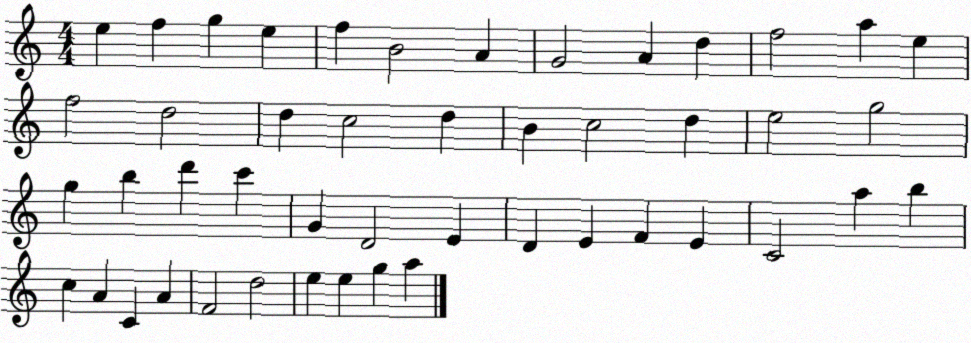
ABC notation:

X:1
T:
M:4/4
L:1/8
K:C
e2 f2 g2 e2 | f2 B4 A2 | G4 A2 d2 | f4 a2 e2 |
f4 d4 | d2 c4 d2 | B2 c4 d2 | e4 g4 |
g2 b2 d'2 c'2 | G2 D4 E2 | D2 E2 F2 E2 | C4 a2 b2 |
c2 A2 C2 A2 | F4 d4 | e2 e2 g2 a2 |]